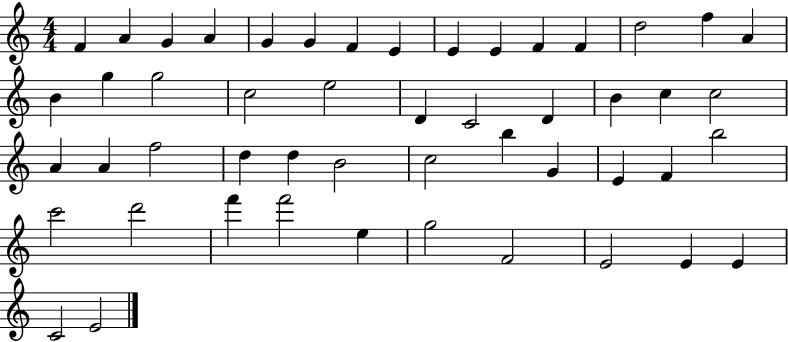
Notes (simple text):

F4/q A4/q G4/q A4/q G4/q G4/q F4/q E4/q E4/q E4/q F4/q F4/q D5/h F5/q A4/q B4/q G5/q G5/h C5/h E5/h D4/q C4/h D4/q B4/q C5/q C5/h A4/q A4/q F5/h D5/q D5/q B4/h C5/h B5/q G4/q E4/q F4/q B5/h C6/h D6/h F6/q F6/h E5/q G5/h F4/h E4/h E4/q E4/q C4/h E4/h